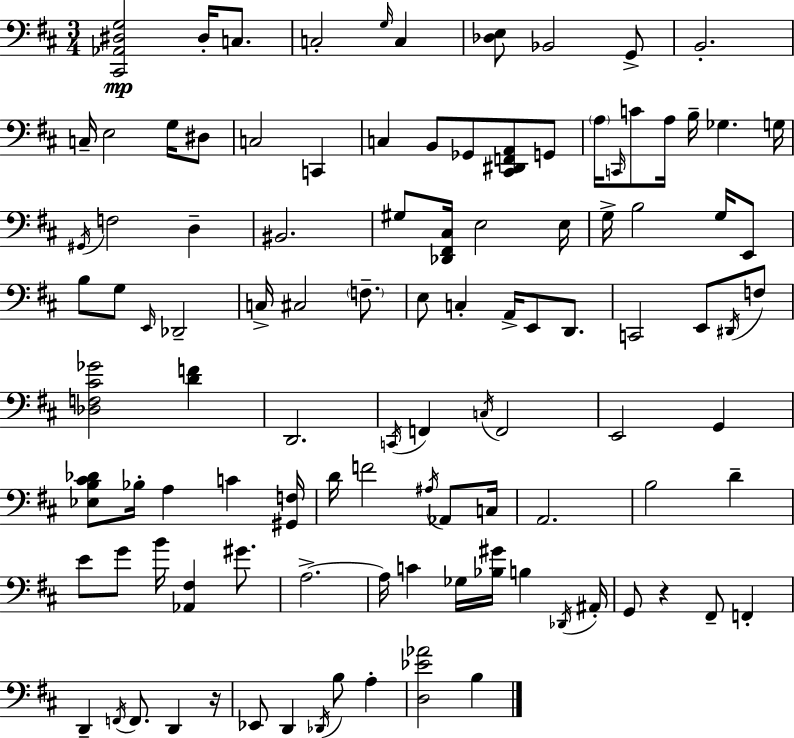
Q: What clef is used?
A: bass